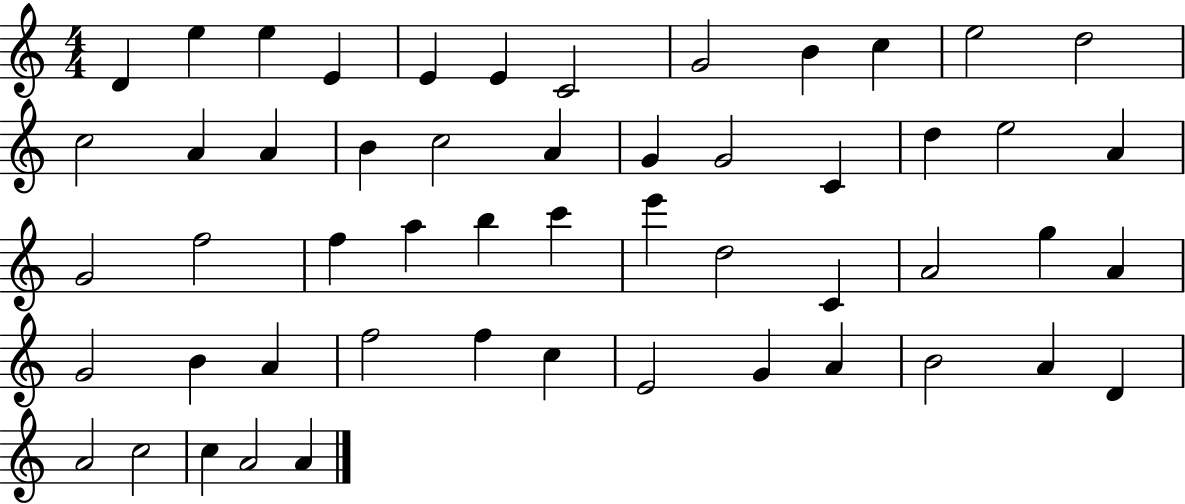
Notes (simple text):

D4/q E5/q E5/q E4/q E4/q E4/q C4/h G4/h B4/q C5/q E5/h D5/h C5/h A4/q A4/q B4/q C5/h A4/q G4/q G4/h C4/q D5/q E5/h A4/q G4/h F5/h F5/q A5/q B5/q C6/q E6/q D5/h C4/q A4/h G5/q A4/q G4/h B4/q A4/q F5/h F5/q C5/q E4/h G4/q A4/q B4/h A4/q D4/q A4/h C5/h C5/q A4/h A4/q